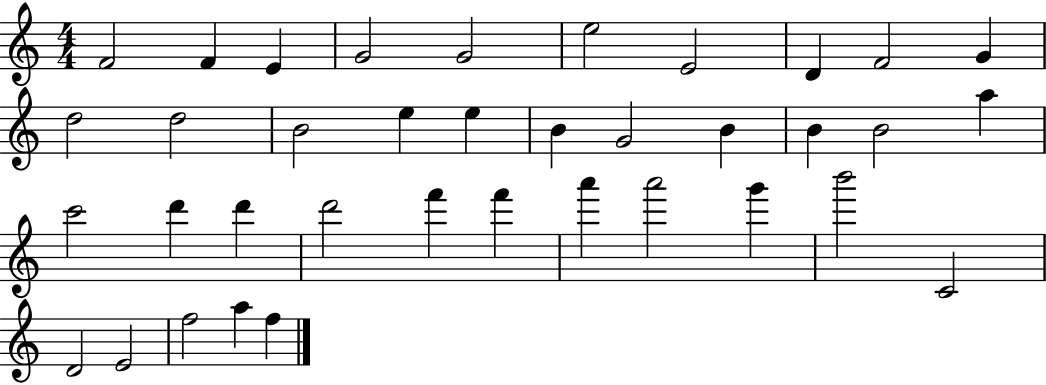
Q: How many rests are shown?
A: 0